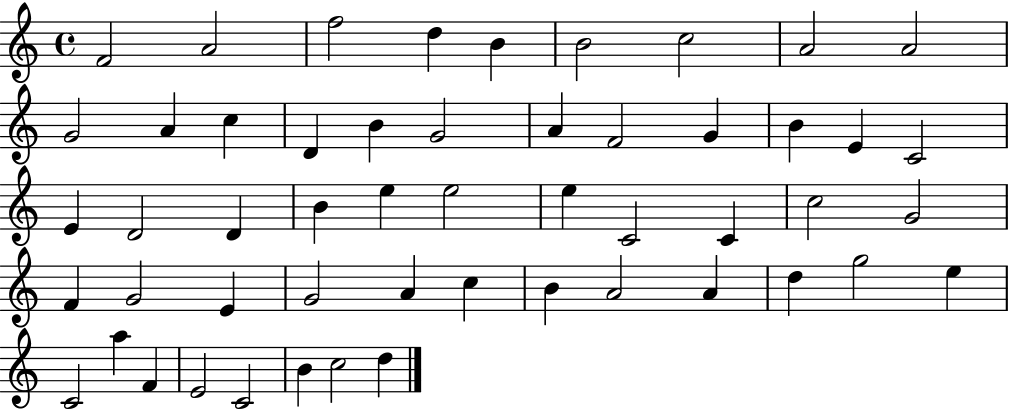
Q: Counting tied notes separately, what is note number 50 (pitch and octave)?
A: B4